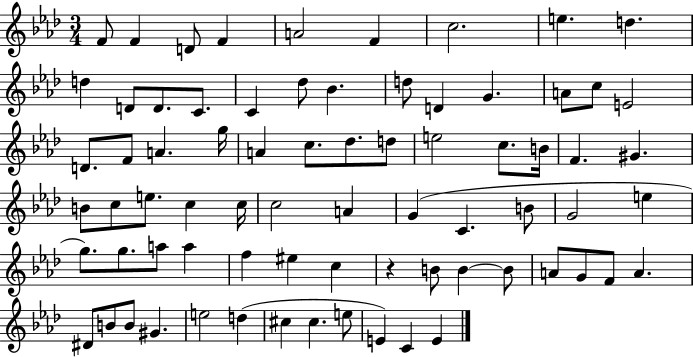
X:1
T:
M:3/4
L:1/8
K:Ab
F F2 =D F2 | =A4 F2 | c6 | =e3 =d3 |
=d2 =D =D3/2 C3/2 | C2 d B3 | =d =D2 G3 | =A c =E4 |
=D3/2 F =A3 g/2 | =A2 c3/2 d3/2 =d | =e4 c3/2 =B/2 | F3 ^G3 |
=B c =e3/2 c2 c/2 | c4 =A2 | (G2 C3 =B | G4 =e2 |
g3/2) g3/2 =a =a2 | f2 ^e2 c2 | z2 =B =B2- =B | =A G F =A3 |
^D =B =B ^G3 | =e4 (=d2 | ^c2 ^c3 =e | =E2) C2 =E2 |]